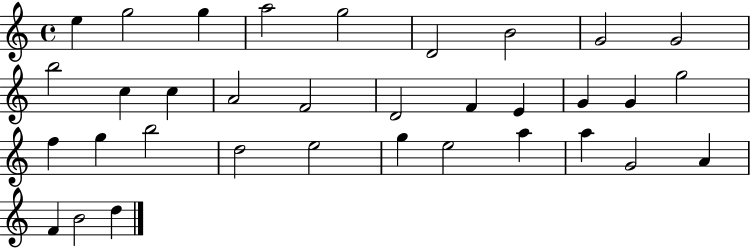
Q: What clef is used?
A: treble